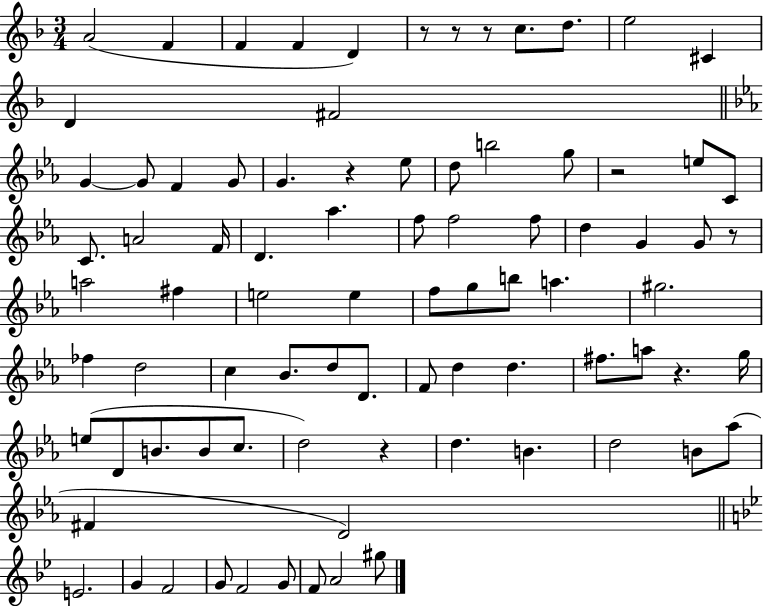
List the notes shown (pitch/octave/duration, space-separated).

A4/h F4/q F4/q F4/q D4/q R/e R/e R/e C5/e. D5/e. E5/h C#4/q D4/q F#4/h G4/q G4/e F4/q G4/e G4/q. R/q Eb5/e D5/e B5/h G5/e R/h E5/e C4/e C4/e. A4/h F4/s D4/q. Ab5/q. F5/e F5/h F5/e D5/q G4/q G4/e R/e A5/h F#5/q E5/h E5/q F5/e G5/e B5/e A5/q. G#5/h. Fb5/q D5/h C5/q Bb4/e. D5/e D4/e. F4/e D5/q D5/q. F#5/e. A5/e R/q. G5/s E5/e D4/e B4/e. B4/e C5/e. D5/h R/q D5/q. B4/q. D5/h B4/e Ab5/e F#4/q D4/h E4/h. G4/q F4/h G4/e F4/h G4/e F4/e A4/h G#5/e